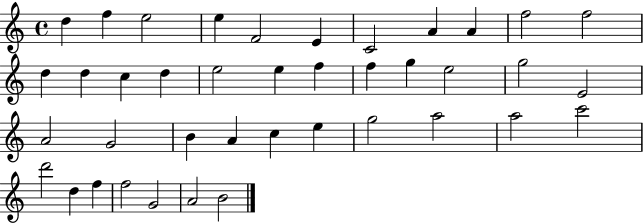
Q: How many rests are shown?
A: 0